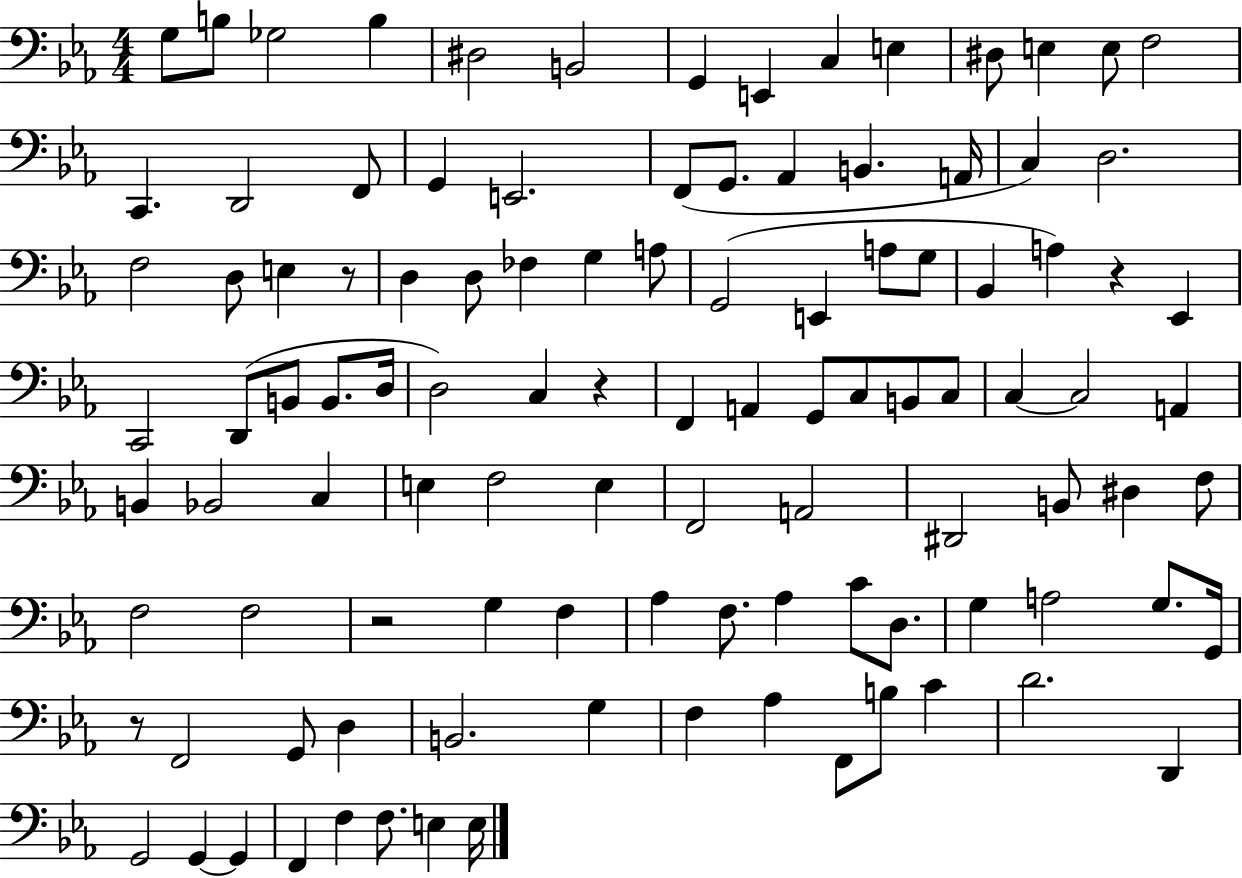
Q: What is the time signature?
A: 4/4